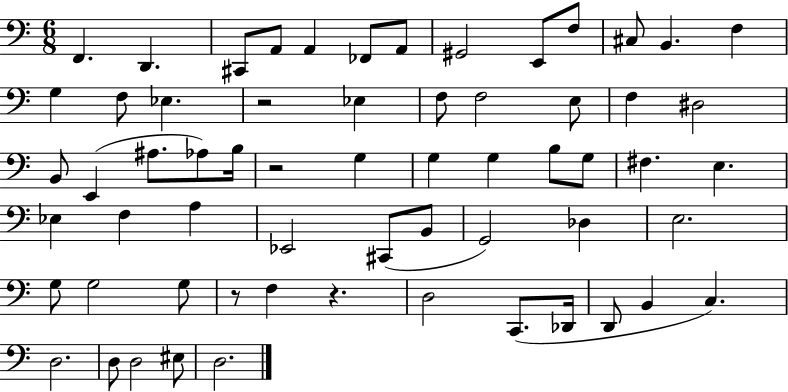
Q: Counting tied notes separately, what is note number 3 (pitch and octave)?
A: C#2